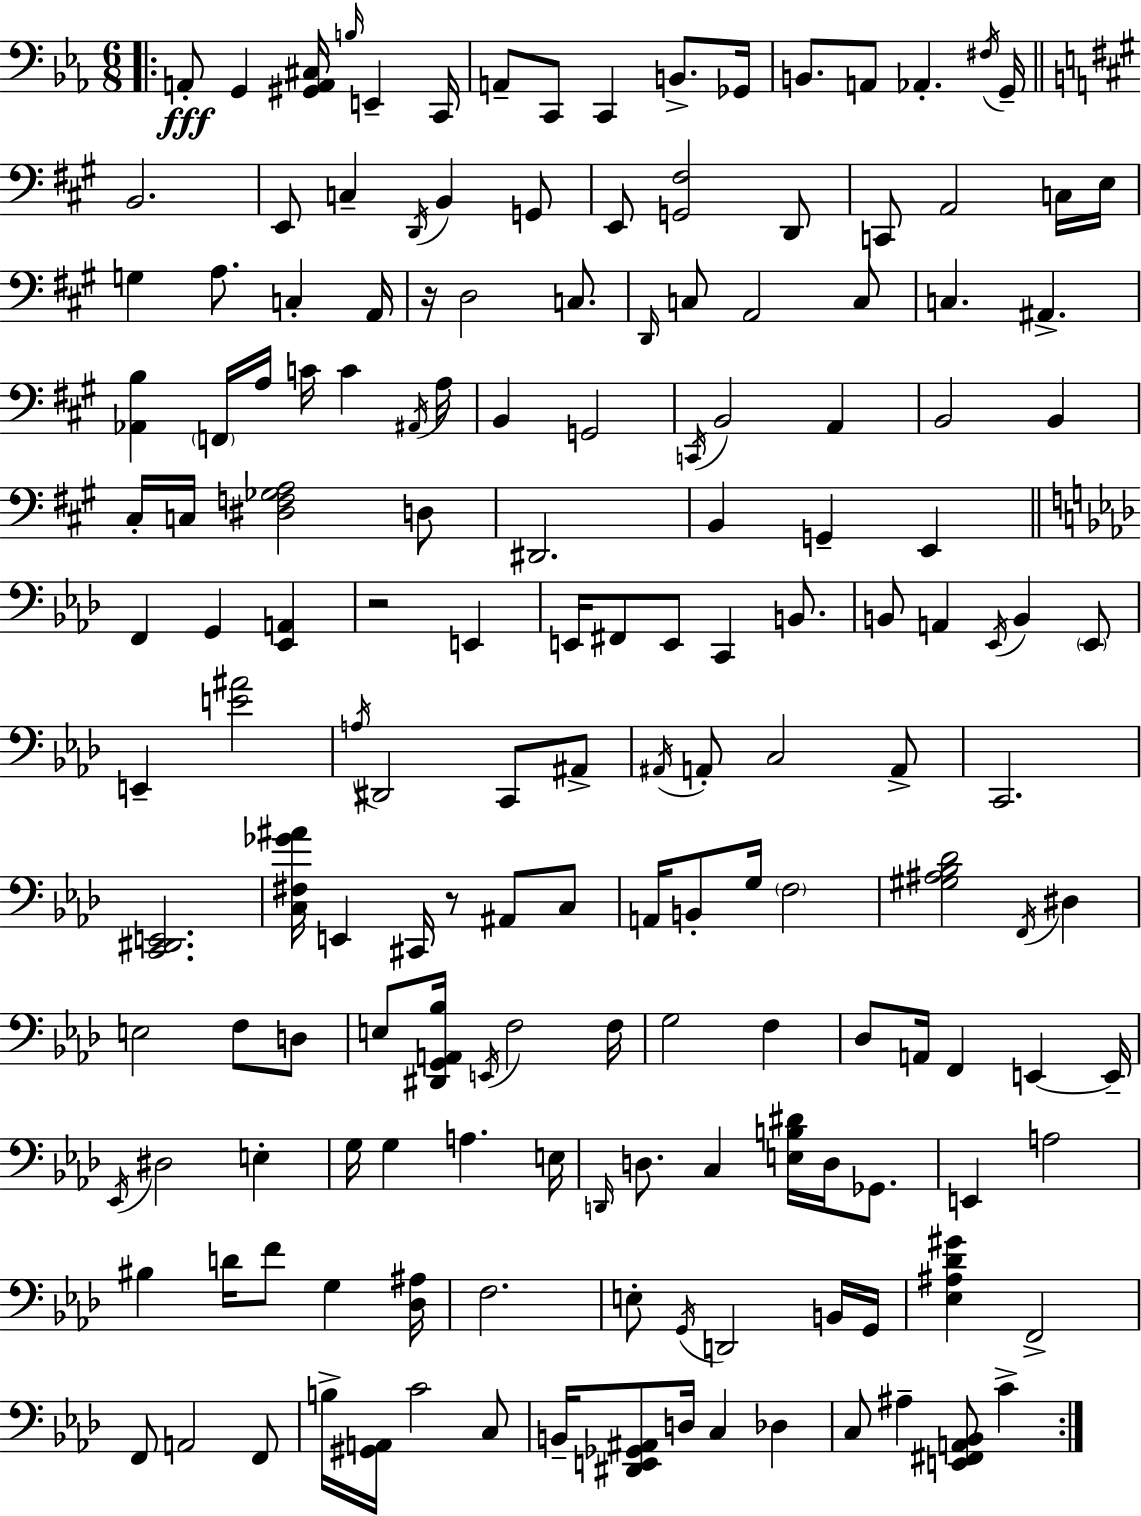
X:1
T:
M:6/8
L:1/8
K:Cm clef=bass
|: !fff!.=A,, G,,2 [^G,,=A,,^C,]/2 {=B,/2} !tenuto!=E,,2 =C,,/2 | !tenuto!=A,, C,, C,,2 !accent!=B,,3/2 _G,,/2 | =B,,3/2 =A,, ._A,,3 {/^F,/2} !tenuto!G,,/2 ||
K:A clef=bass
B,,6 | E,, !tenuto!=C,2 {/D,,/2} B,,2 =G,, | E,, [=G,,F,]4 D,, | =C,, A,,4 =C,/2 E,/2 |
=G,2 A,3/2 .=C,2 A,,/2 | z/2 D,4 =C,3/2 | {D,,/2} =C, A,,4 =C, | =C,3 !accent!^A,,3 |
[_A,,B,]2 =F,,/2 =A,/2 =C/2 =C2 {/^A,,/2} =A,/2 | B,,2 =G,,4 | {/=C,,/2} B,,4 A,,2 | B,,4 B,,2 |
.C,/2 =C,/2 [^D,=F,_G,A,]4 =D, | ^D,,6 | B,,2 !tenuto!=G,,2 E,,2 ||
K:Ab clef=bass
F,,2 G,,2 [E,,=A,,]2 | z4 =E,,2 | =E,,/2 ^F,, =E,, C,,2 =B,,3/2 | =B,, =A,,2 {/E,,/2} =B,,2 E,, |
!tenuto!=E,,2 [=E^A]4 | {/=A,/2} ^D,,4 C,, !accent!^A,, | {/^A,,/2} .=A,, C,4 !accent!=A,, | C,,6 |
[C,,^D,,=E,,]6 | [C,^F,_G^A]/2 =E,,2 ^C,,/2 z ^A,, =C, | =A,,/2 .=B,, G,/2 F,4 | [^G,^A,B,D]4 {/F,,/2} ^D,2 |
=E,4 F, =D, | =E, [^D,,G,,=A,,B,]/2 {/=E,,/2} F,4 F,/2 | G,4 F,2 | D, =A,,/2 F,,2 =E,,2- !tenuto!=E,,/2 |
{/E,,/2} ^D,4 .=E,2 | G,/2 G,2 =A,3 =E,/2 | {=D,,/2} =D,3/2 C,2 [=E,=B,^D]/2 =D,/2 _G,,3/2 | =E,,2 =A,4 |
^B,2 =D/2 F G,2 [_D,^A,]/2 | F,6 | .=E, {/G,,/2} =D,,4 =B,,/2 G,,/2 | [E,^A,D^G]2 !accent!F,,4 |
F,, =A,,4 F,, | !accent!=B,/2 [^G,,=A,,]/2 C4 C, | !tenuto!=B,,/2 [^D,,=E,,_G,,^A,,] =D,/2 C,2 _D,2 | C, !tenuto!^A,2 [=E,,^F,,=A,,B,,] !accent!C2 :|